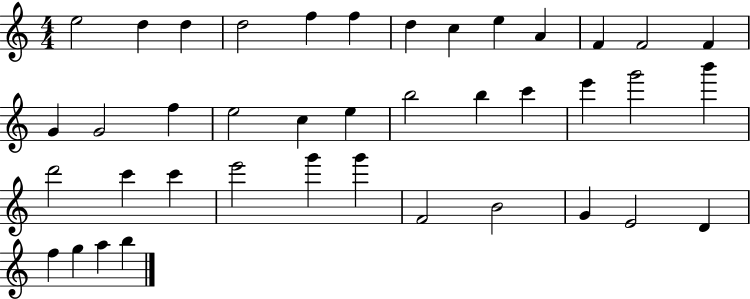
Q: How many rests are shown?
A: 0